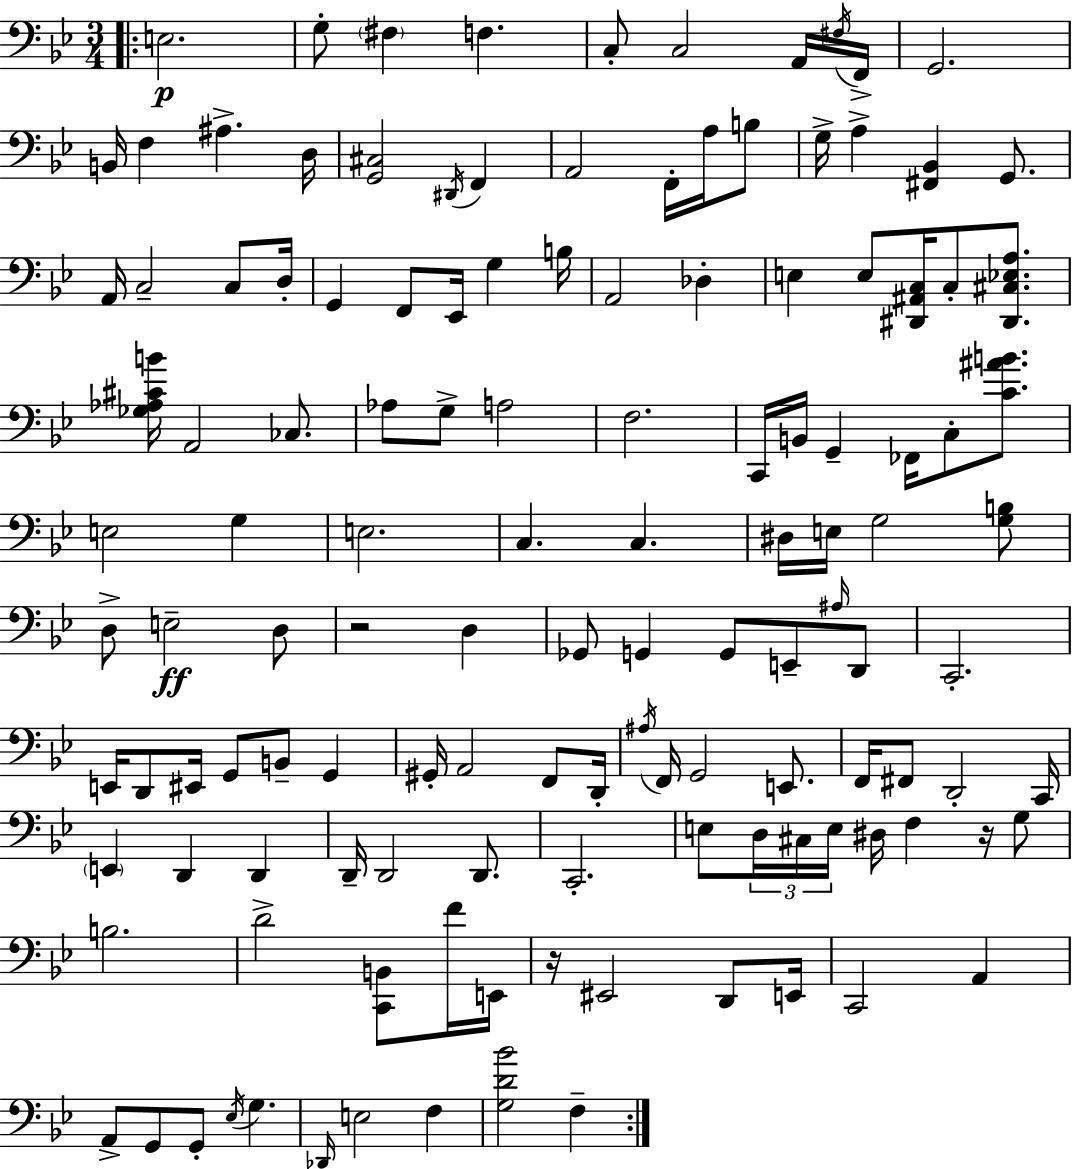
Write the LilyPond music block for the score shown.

{
  \clef bass
  \numericTimeSignature
  \time 3/4
  \key g \minor
  \repeat volta 2 { \bar ".|:" e2.\p | g8-. \parenthesize fis4 f4. | c8-. c2 a,16 \acciaccatura { fis16 } f,16-> | g,2. | \break b,16 f4 ais4.-> d16 | <g, cis>2 \acciaccatura { dis,16 } f,4 | a,2 f,16-. a16 b8 | g16-> a4-> <fis, bes,>4 g,8. | \break a,16 c2-- c8 d16-. | g,4 f,8 ees,16 g4 b16 | a,2 des4-. | e4 e8 <dis, ais, c>16 c8-. <dis, cis ees a>8. | \break <ges aes cis' b'>16 a,2 ces8. | aes8 g8-> a2 | f2. | c,16 b,16 g,4-- fes,16 c8-. <c' ais' b'>8. | \break e2 g4 | e2. | c4. c4. | dis16 e16 g2 <g b>8 | \break d8-> e2--\ff d8 | r2 d4 | ges,8 g,4 g,8 e,8-- \grace { ais16 } d,8 | c,2.-. | \break e,16 d,8 eis,16 g,8 b,8-- g,4 | gis,16-. a,2 f,8 d,16-. | \acciaccatura { ais16 } f,16 g,2 e,8. | f,16 fis,8 d,2-. c,16 | \break \parenthesize e,4 d,4 d,4 | d,16-- d,2 d,8. | c,2.-. | e8 \tuplet 3/2 { d16 cis16 e16 } dis16 f4 r16 g8 | \break b2. | d'2-> <c, b,>8 f'16 e,16 | r16 eis,2 d,8 e,16 | c,2 a,4 | \break a,8-> g,8 g,8-. \acciaccatura { ees16 } g4. | \grace { des,16 } e2 f4 | <g d' bes'>2 f4-- | }
}